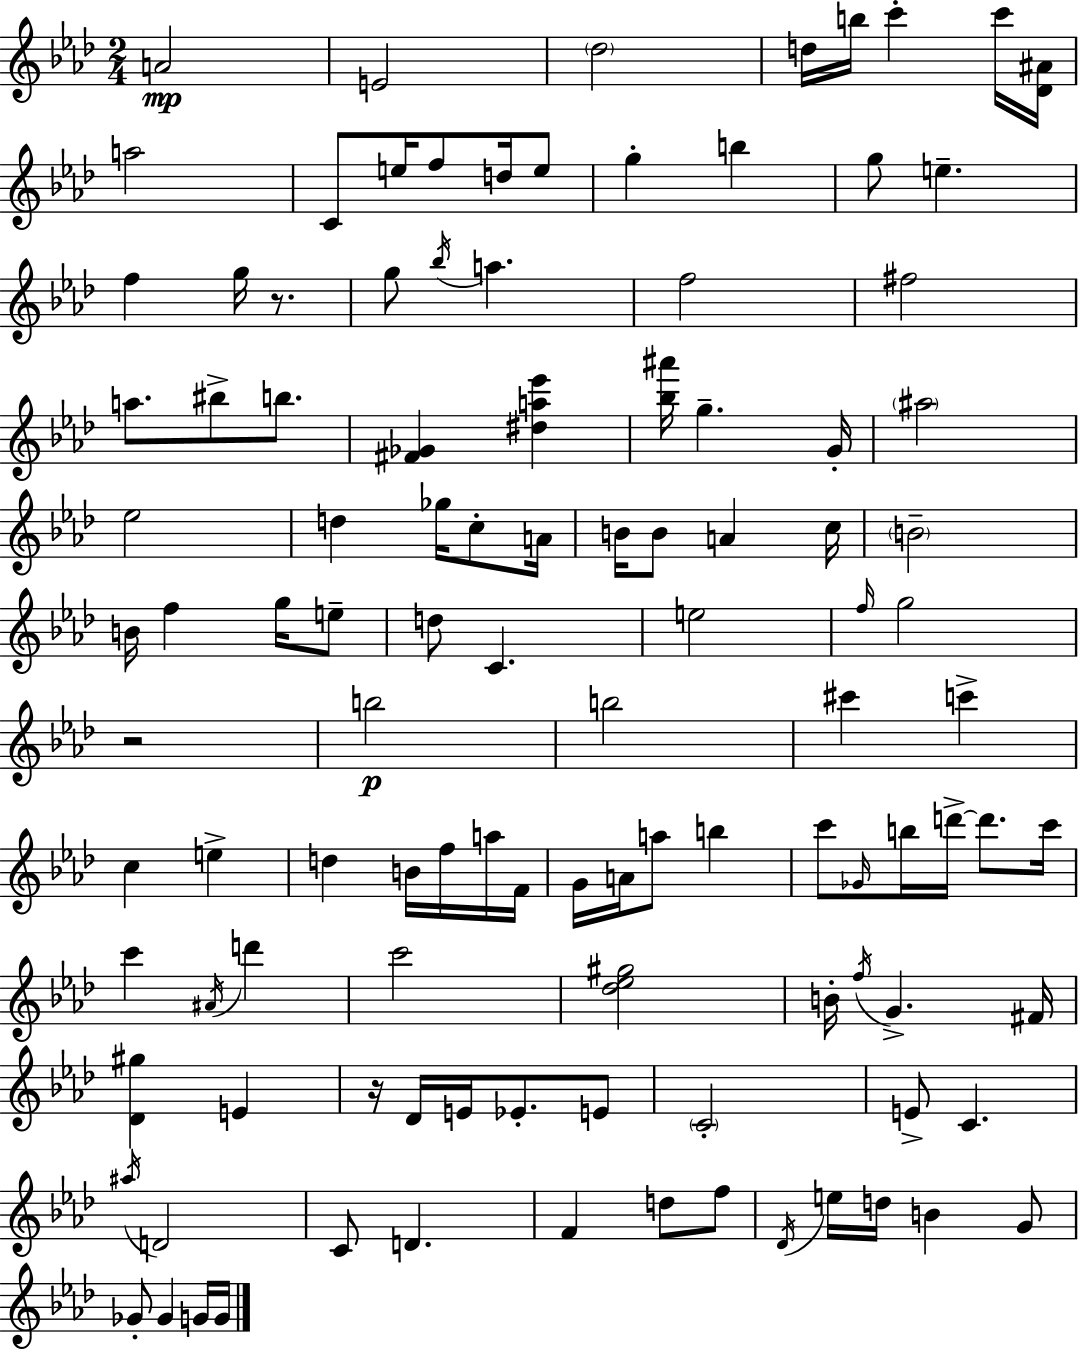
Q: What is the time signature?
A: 2/4